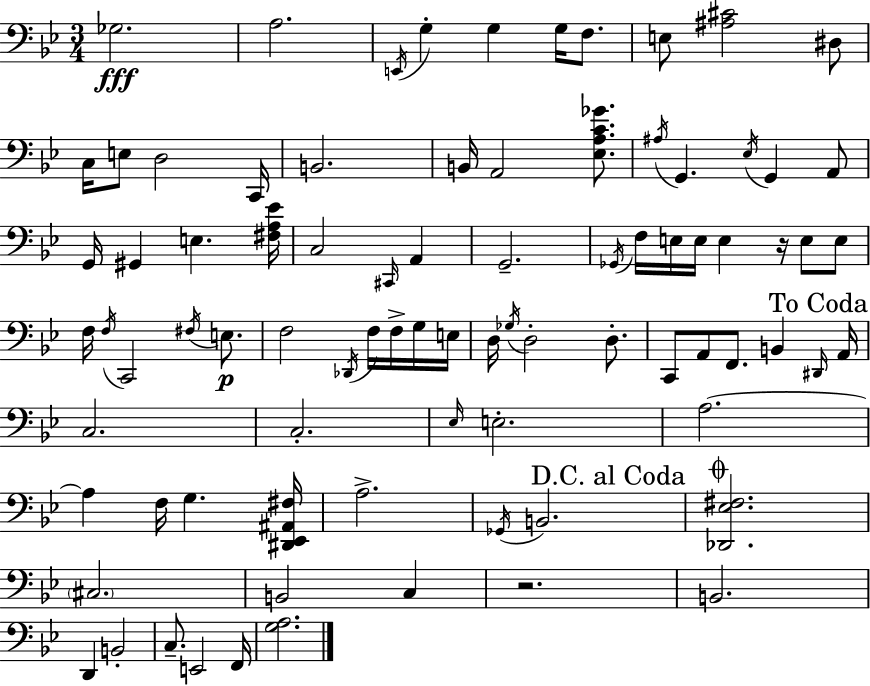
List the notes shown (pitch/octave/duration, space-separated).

Gb3/h. A3/h. {E2/s} G3/q G3/q G3/s F3/e. E3/e [A#3,C#4]/h D#3/e C3/s E3/e D3/h C2/s B2/h. B2/s A2/h [Eb3,A3,C4,Gb4]/e. {A#3/s} G2/q. {Eb3/s} G2/q A2/e G2/s G#2/q E3/q. [F#3,A3,Eb4]/s C3/h {C#2/s} A2/q G2/h. {Gb2/s} F3/s E3/s E3/s E3/q R/s E3/e E3/e F3/s {F3/s} C2/h {F#3/s} E3/e. F3/h {Db2/s} F3/s F3/s G3/s E3/s D3/s {Gb3/s} D3/h D3/e. C2/e A2/e F2/e. B2/q {D#2/s} A2/s C3/h. C3/h. {Eb3/s} E3/h. A3/h. A3/q F3/s G3/q. [D#2,Eb2,A#2,F#3]/s A3/h. {Gb2/s} B2/h. [Db2,Eb3,F#3]/h. C#3/h. B2/h C3/q R/h. B2/h. D2/q B2/h C3/e. E2/h F2/s [G3,A3]/h.